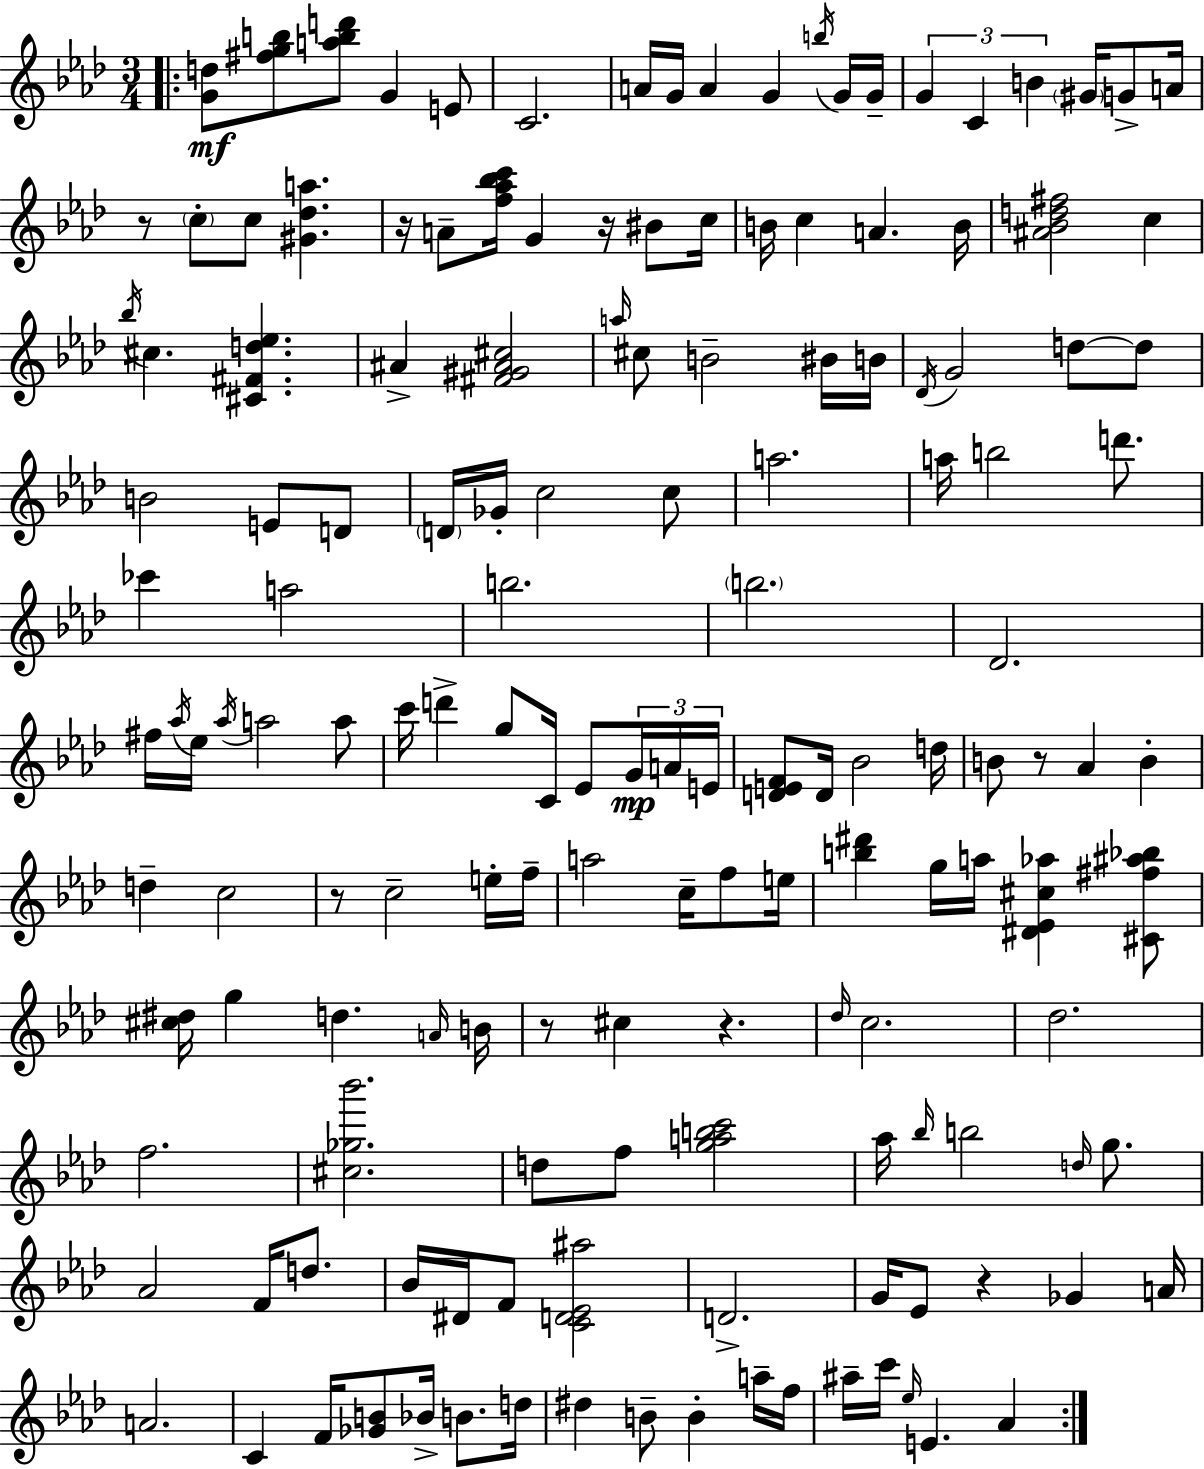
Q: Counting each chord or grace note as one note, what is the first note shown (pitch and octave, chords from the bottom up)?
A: [G4,D5]